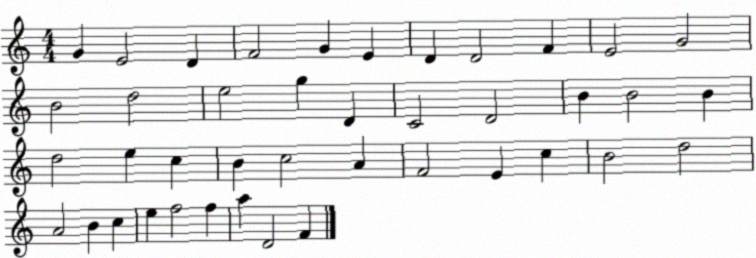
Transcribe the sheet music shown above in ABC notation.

X:1
T:
M:4/4
L:1/8
K:C
G2 E4 D2 | F4 G2 E2 | D2 D4 F2 | E4 G4 |
B4 d4 | e4 g2 D2 | C4 D4 | B2 B4 B2 |
d4 e2 c2 | B2 c4 A2 | F4 E2 c2 | B4 d4 |
A4 B2 c2 | e2 f4 f2 | a2 D4 F2 |]